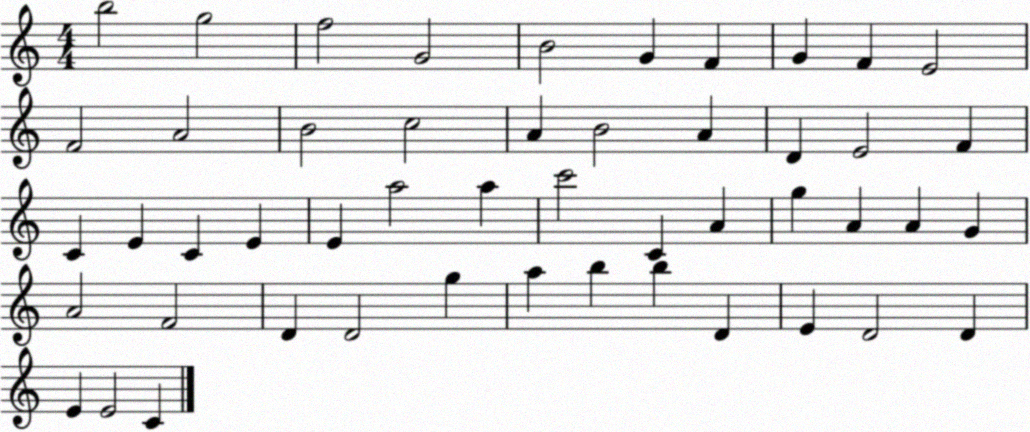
X:1
T:
M:4/4
L:1/8
K:C
b4 g4 | f4 G4 | B4 G2 F2 | G2 F2 E4 |
F4 A4 | B4 c4 | A2 B4 A2 | D2 E4 F2 |
C2 E2 C2 E2 | E2 a4 a2 | c'4 C2 A2 | g2 A2 A2 G2 |
A4 F4 | D2 D4 g2 | a2 b2 b2 D2 | E2 D4 D2 |
E2 E4 C2 |]